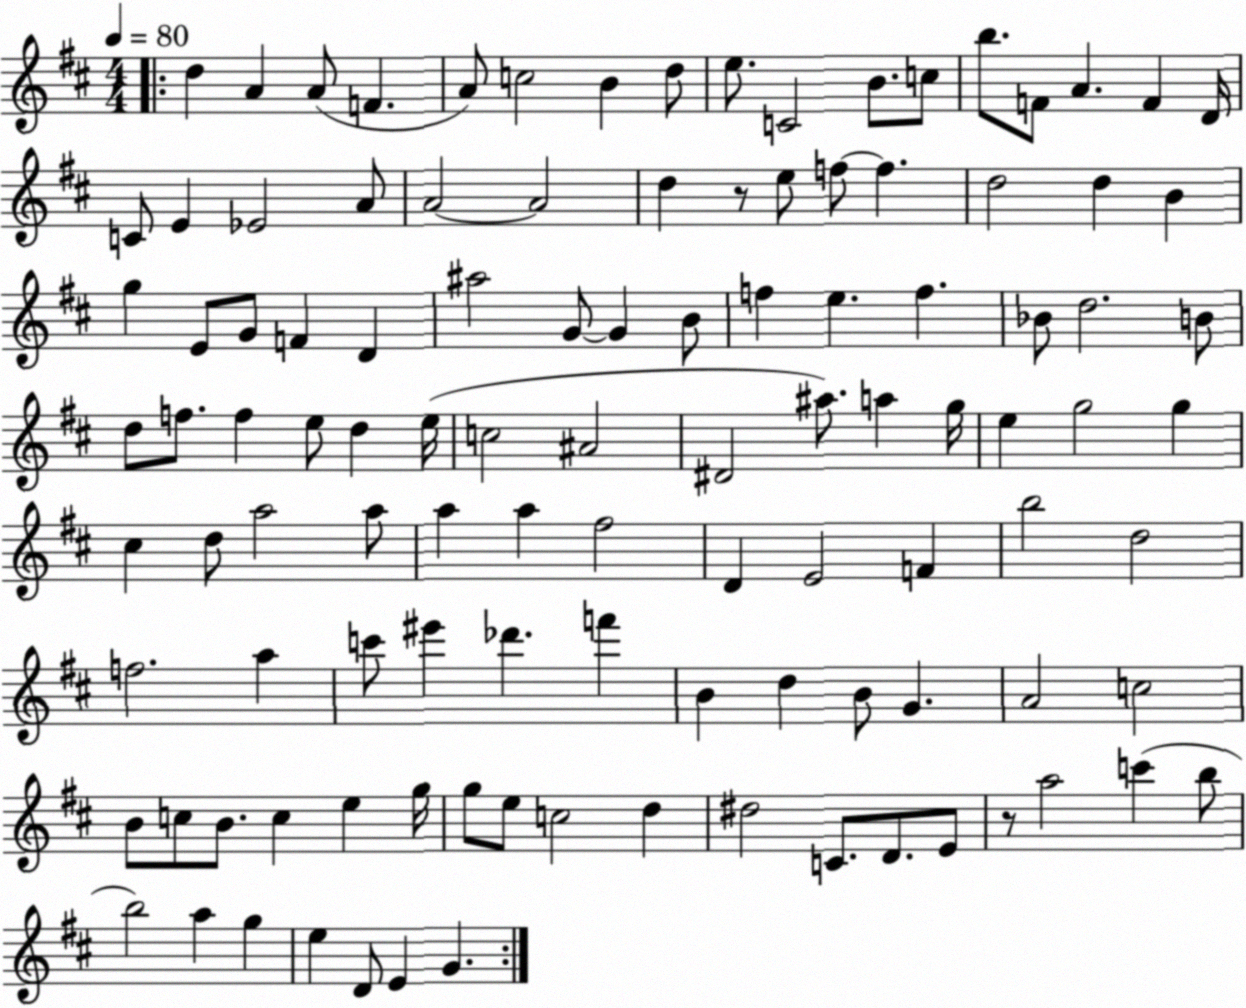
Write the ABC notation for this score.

X:1
T:
M:4/4
L:1/8
Q:1/4=80
K:D
|: d2 A2 (A =F3 | A) =c4 B2 d | e3/2 =C4 B3/2 =c | b3/2 =F A3 =F2 D/2 |
=C E2 _E4 A | A4- A4 | d2 z e =f- =f3 | d4 d2 B2 |
g2 E G =F2 D2 | ^a4 G- G2 B | =f2 e3 =f3 | _B d6 =B |
d =f3/2 =f2 e d2 (e/2 | =c4 ^A4 | ^D4 ^a3/2) =a2 g/2 | e2 g4 g2 |
c2 d a4 a | a2 a2 f4 | D2 E4 =F2 | b4 d4 |
=f6 a2 | =c' ^e'2 _d'3 =f'2 | B2 d2 B G3 | A4 =c4 |
B =c B3/2 =c2 e2 g/2 | g e =c4 d2 | ^d4 =C3/2 =D3/2 E | z a4 (=c'2 b |
b4) a2 g2 | e2 D E2 G3 :|